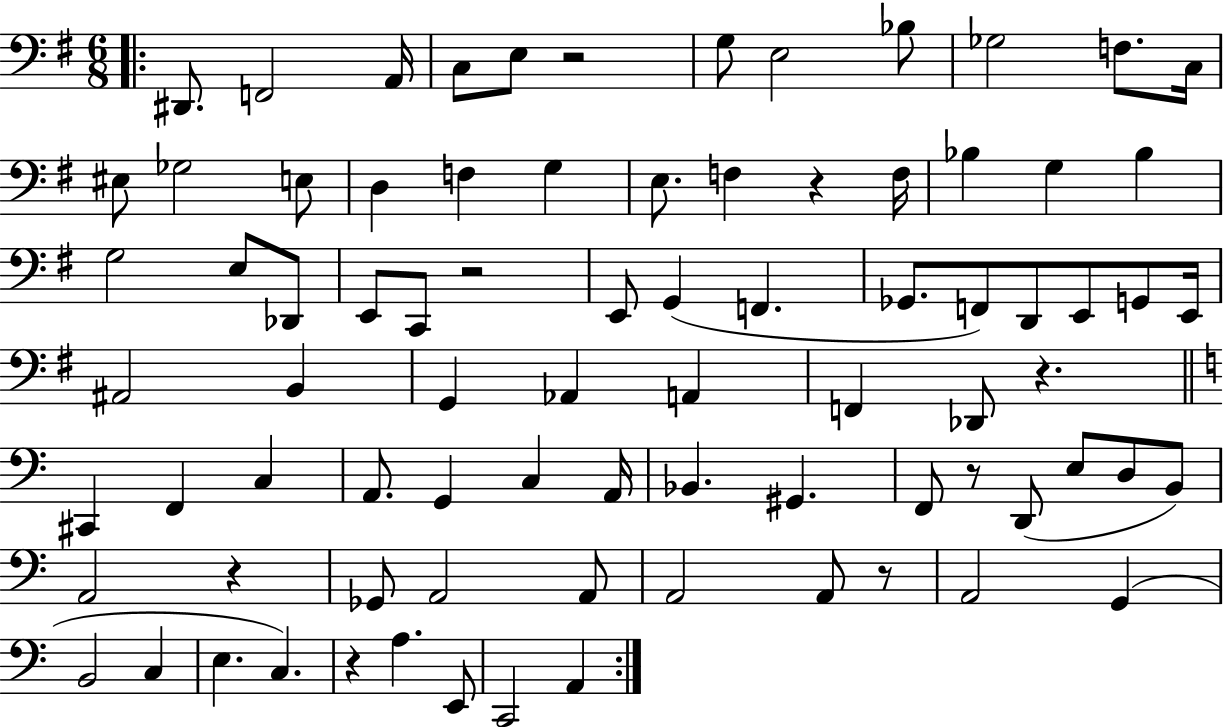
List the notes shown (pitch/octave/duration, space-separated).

D#2/e. F2/h A2/s C3/e E3/e R/h G3/e E3/h Bb3/e Gb3/h F3/e. C3/s E#3/e Gb3/h E3/e D3/q F3/q G3/q E3/e. F3/q R/q F3/s Bb3/q G3/q Bb3/q G3/h E3/e Db2/e E2/e C2/e R/h E2/e G2/q F2/q. Gb2/e. F2/e D2/e E2/e G2/e E2/s A#2/h B2/q G2/q Ab2/q A2/q F2/q Db2/e R/q. C#2/q F2/q C3/q A2/e. G2/q C3/q A2/s Bb2/q. G#2/q. F2/e R/e D2/e E3/e D3/e B2/e A2/h R/q Gb2/e A2/h A2/e A2/h A2/e R/e A2/h G2/q B2/h C3/q E3/q. C3/q. R/q A3/q. E2/e C2/h A2/q